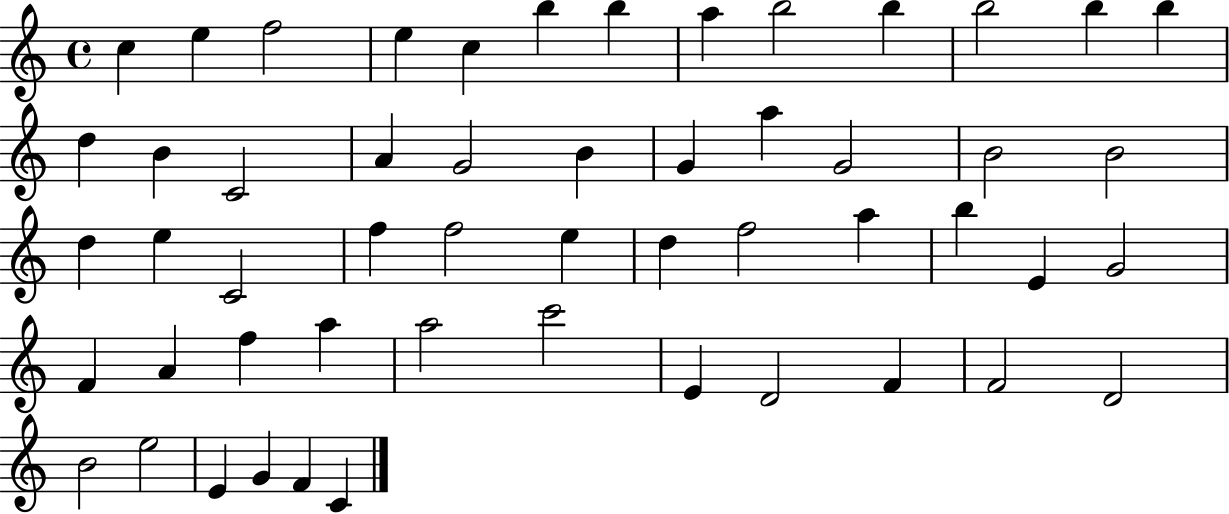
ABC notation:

X:1
T:
M:C
L:1/8
K:C
c2 e2 f4 | e2 c2 b2 b2 | a2 b4 b2 | b4 b2 b2 |
d2 B2 C4 | A2 G4 B2 | G2 a2 G4 | B4 B4 |
d2 e2 C4 | f2 f4 e2 | d2 f4 a2 | b2 E2 G4 |
F2 A2 f2 a2 | a4 c'4 | E2 D4 F2 | F4 D4 |
B4 e4 | E2 G2 F2 C2 |]